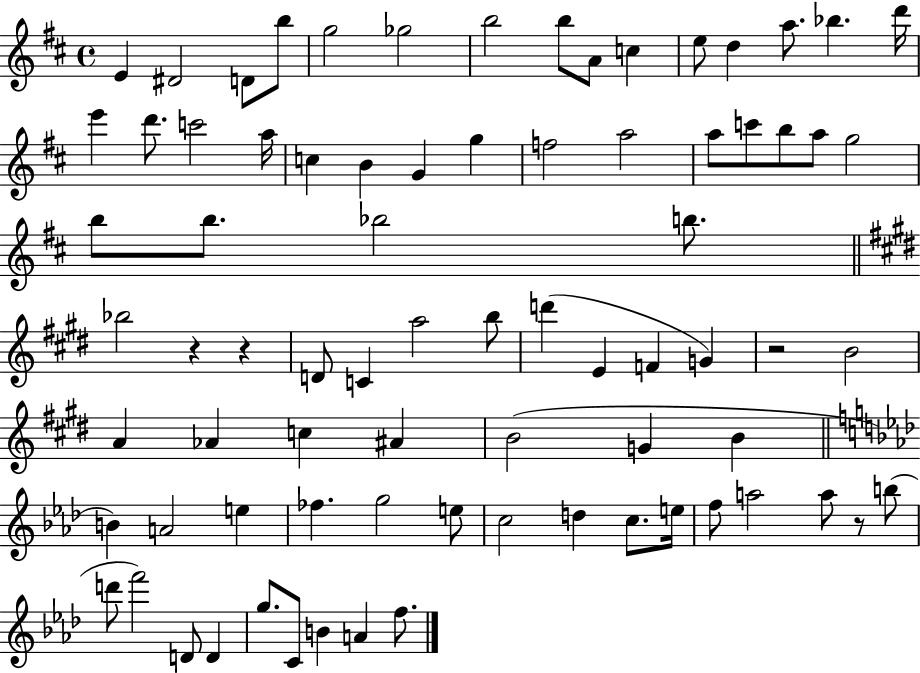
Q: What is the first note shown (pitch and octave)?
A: E4